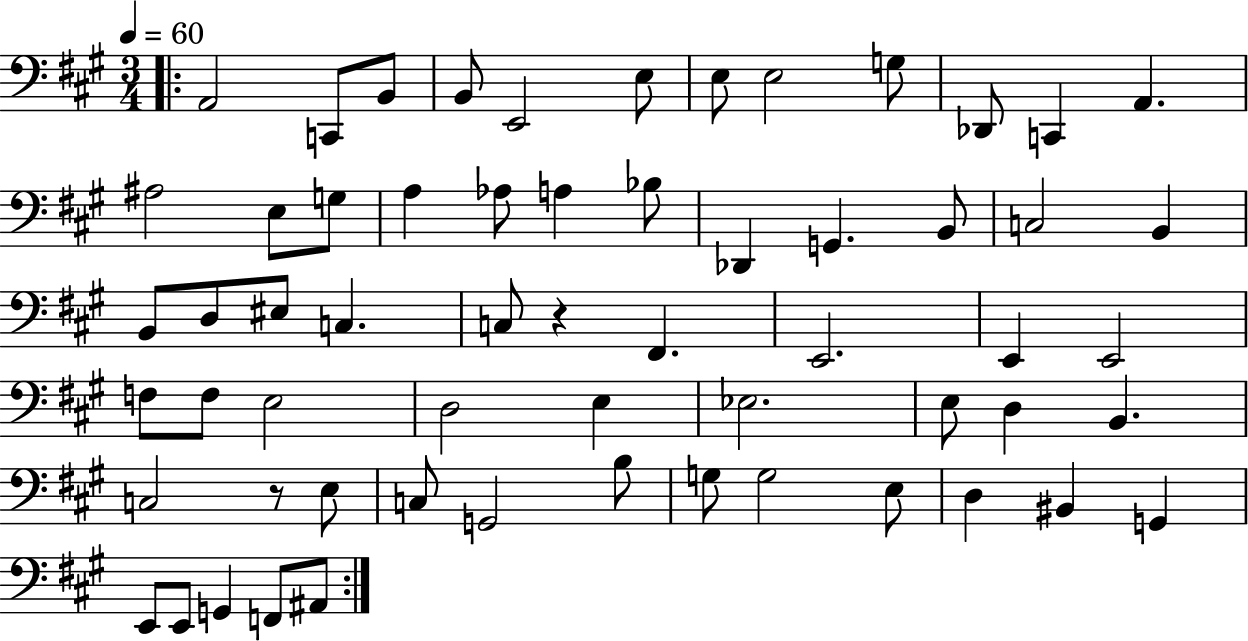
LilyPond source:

{
  \clef bass
  \numericTimeSignature
  \time 3/4
  \key a \major
  \tempo 4 = 60
  \repeat volta 2 { \bar ".|:" a,2 c,8 b,8 | b,8 e,2 e8 | e8 e2 g8 | des,8 c,4 a,4. | \break ais2 e8 g8 | a4 aes8 a4 bes8 | des,4 g,4. b,8 | c2 b,4 | \break b,8 d8 eis8 c4. | c8 r4 fis,4. | e,2. | e,4 e,2 | \break f8 f8 e2 | d2 e4 | ees2. | e8 d4 b,4. | \break c2 r8 e8 | c8 g,2 b8 | g8 g2 e8 | d4 bis,4 g,4 | \break e,8 e,8 g,4 f,8 ais,8 | }
}